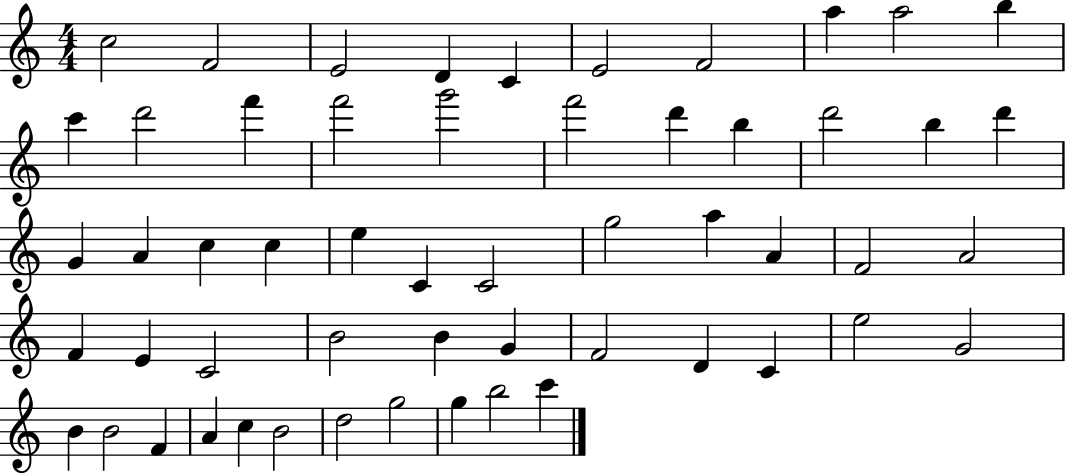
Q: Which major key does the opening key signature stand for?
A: C major